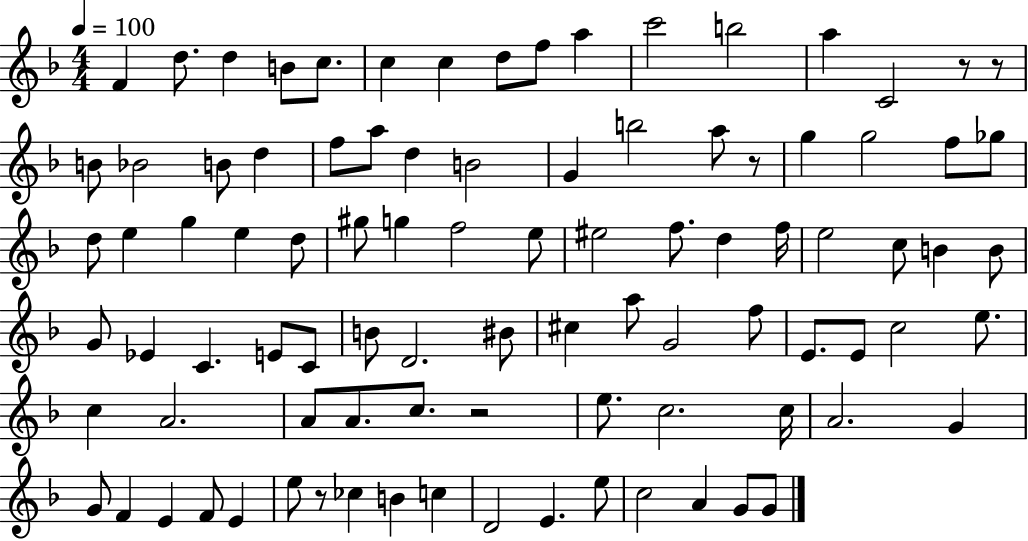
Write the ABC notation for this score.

X:1
T:
M:4/4
L:1/8
Q:1/4=100
K:F
F2 d3/2 d2 =B c3/2 | c2 c2 d f a2 | c'4 =b4 | a2 C4 z z |
=B _B4 =B d2 | f a d2 =B4 | G2 =b4 a z | g2 g4 f _g |
d e2 g2 e2 d | ^g =g2 f4 e | ^e4 f3/2 d2 f/2 | e4 c =B2 =B |
G _E2 C3 =E C | =B D6 ^B | ^c2 a G4 f | E3/2 E c4 e3/2 |
c2 A6 | A A3/2 c3/2 z4 | e3/2 c6 c/2 | A6 G2 |
G F2 E2 F E2 | e z _c2 =B2 =c2 | D4 E3 e | c4 A2 G G |]